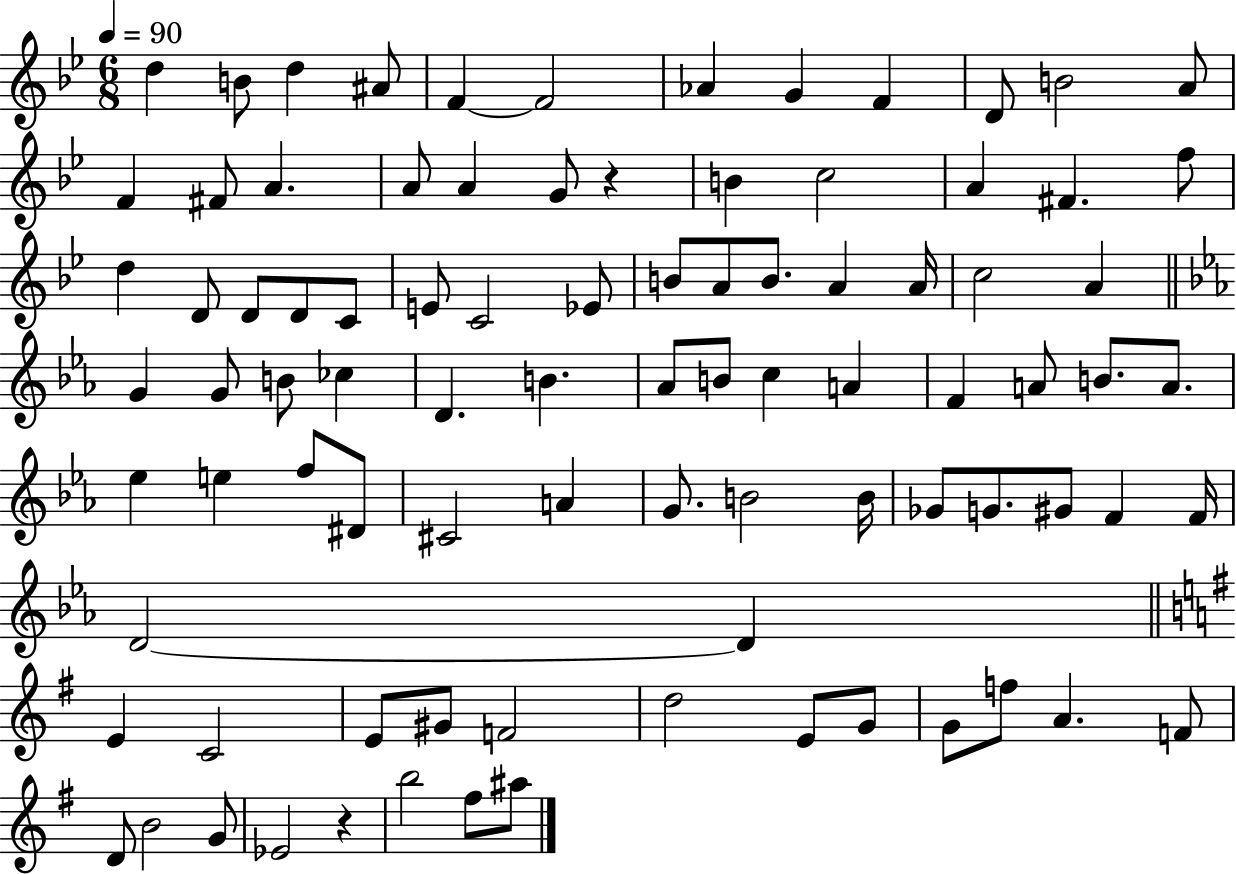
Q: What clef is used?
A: treble